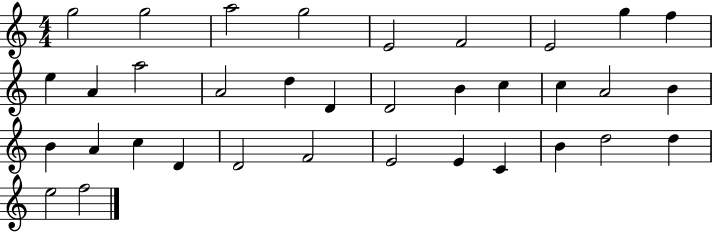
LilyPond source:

{
  \clef treble
  \numericTimeSignature
  \time 4/4
  \key c \major
  g''2 g''2 | a''2 g''2 | e'2 f'2 | e'2 g''4 f''4 | \break e''4 a'4 a''2 | a'2 d''4 d'4 | d'2 b'4 c''4 | c''4 a'2 b'4 | \break b'4 a'4 c''4 d'4 | d'2 f'2 | e'2 e'4 c'4 | b'4 d''2 d''4 | \break e''2 f''2 | \bar "|."
}